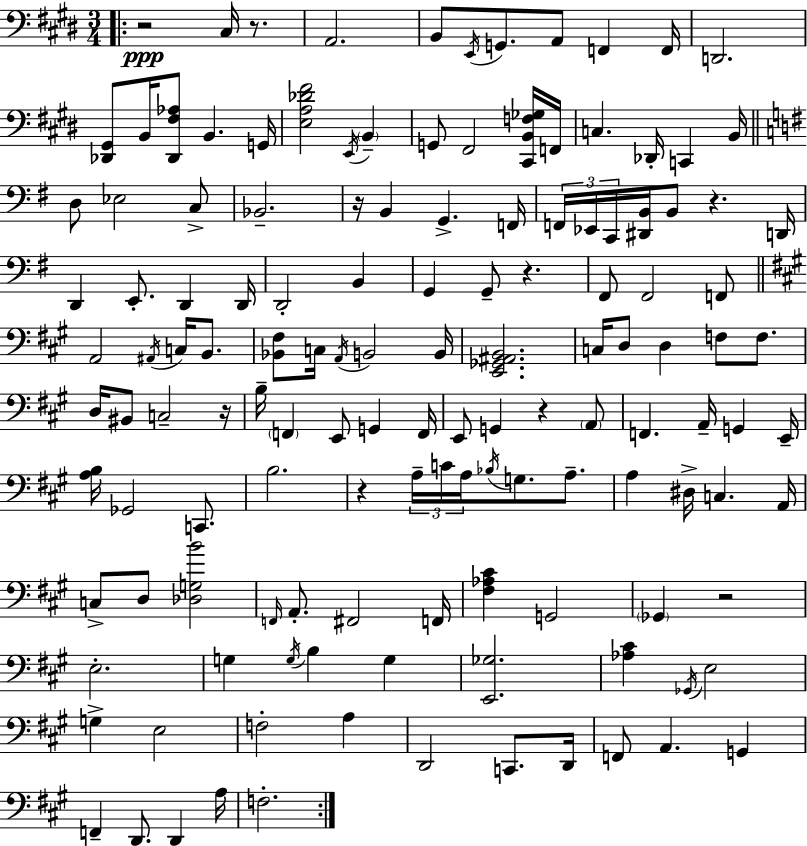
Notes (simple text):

R/h C#3/s R/e. A2/h. B2/e {E2/s} G2/e. A2/e F2/q F2/s D2/h. [Db2,G#2]/e B2/s [Db2,F#3,Ab3]/e B2/q. G2/s [E3,A3,Db4,F#4]/h {E2/s} B2/q G2/e F#2/h [C#2,B2,F3,Gb3]/s F2/s C3/q. Db2/s C2/q B2/s D3/e Eb3/h C3/e Bb2/h. R/s B2/q G2/q. F2/s 3(F2/s Eb2/s C2/s) [D#2,B2]/s B2/e R/q. D2/s D2/q E2/e. D2/q D2/s D2/h B2/q G2/q G2/e R/q. F#2/e F#2/h F2/e A2/h {A#2/s} C3/s B2/e. [Bb2,F#3]/e C3/s {A2/s} B2/h B2/s [E2,Gb2,A#2,B2]/h. C3/s D3/e D3/q F3/e F3/e. D3/s B#2/e C3/h R/s B3/s F2/q E2/e G2/q F2/s E2/e G2/q R/q A2/e F2/q. A2/s G2/q E2/s [A3,B3]/s Gb2/h C2/e. B3/h. R/q 3(A3/s C4/s A3/s) {Bb3/s} G3/e. A3/e. A3/q D#3/s C3/q. A2/s C3/e D3/e [Db3,G3,B4]/h {F2/s} A2/e. F#2/h F2/s [F#3,Ab3,C#4]/q G2/h Gb2/q R/h E3/h. G3/q {G3/s} B3/q G3/q [E2,Gb3]/h. [Ab3,C#4]/q {Gb2/s} E3/h G3/q E3/h F3/h A3/q D2/h C2/e. D2/s F2/e A2/q. G2/q F2/q D2/e. D2/q A3/s F3/h.